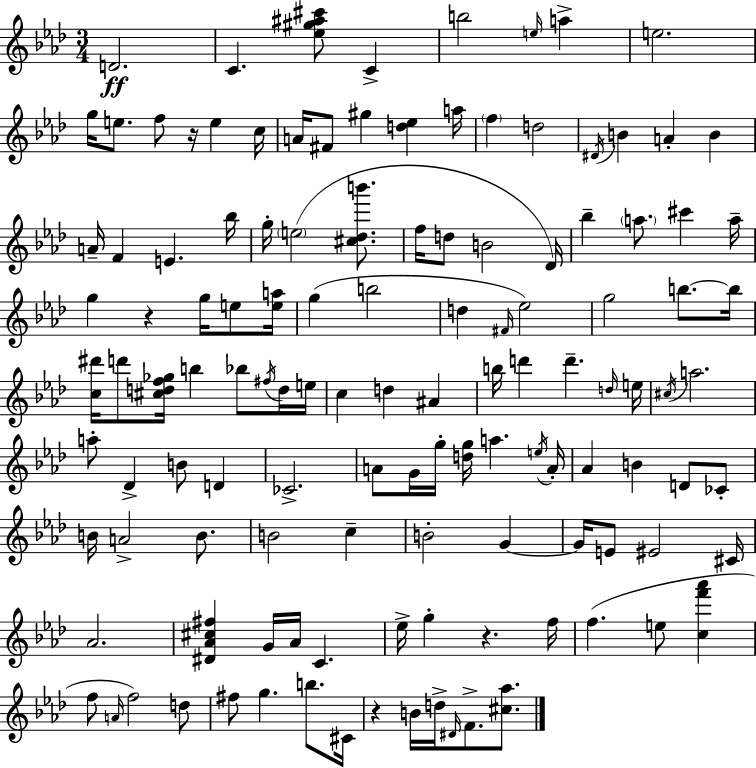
D4/h. C4/q. [Eb5,G#5,A#5,C#6]/e C4/q B5/h {E5/s} A5/q E5/h. G5/s E5/e. F5/e R/s E5/q C5/s A4/s F#4/e G#5/q [D5,Eb5]/q A5/s F5/q D5/h {D#4/s} B4/q A4/q B4/q A4/s F4/q E4/q. Bb5/s G5/s E5/h [C#5,Db5,B6]/e. F5/s D5/e B4/h Db4/s Bb5/q A5/e. C#6/q A5/s G5/q R/q G5/s E5/e [E5,A5]/s G5/q B5/h D5/q {F#4/s} Eb5/h G5/h B5/e. B5/s [C5,D#6]/s D6/e [C#5,D5,F5,Gb5]/s B5/q Bb5/e {F#5/s} D5/s E5/s C5/q D5/q A#4/q B5/s D6/q D6/q. {D5/s} E5/s {C#5/s} A5/h. A5/e Db4/q B4/e D4/q Cb4/h. A4/e G4/s G5/s [D5,G5]/s A5/q. {E5/s} A4/s Ab4/q B4/q D4/e Cb4/e B4/s A4/h B4/e. B4/h C5/q B4/h G4/q G4/s E4/e E#4/h C#4/s Ab4/h. [D#4,Ab4,C#5,F#5]/q G4/s Ab4/s C4/q. Eb5/s G5/q R/q. F5/s F5/q. E5/e [C5,F6,Ab6]/q F5/e {A4/s} F5/h D5/e F#5/e G5/q. B5/e. C#4/s R/q B4/s D5/s {D#4/s} F4/e. [C#5,Ab5]/e.